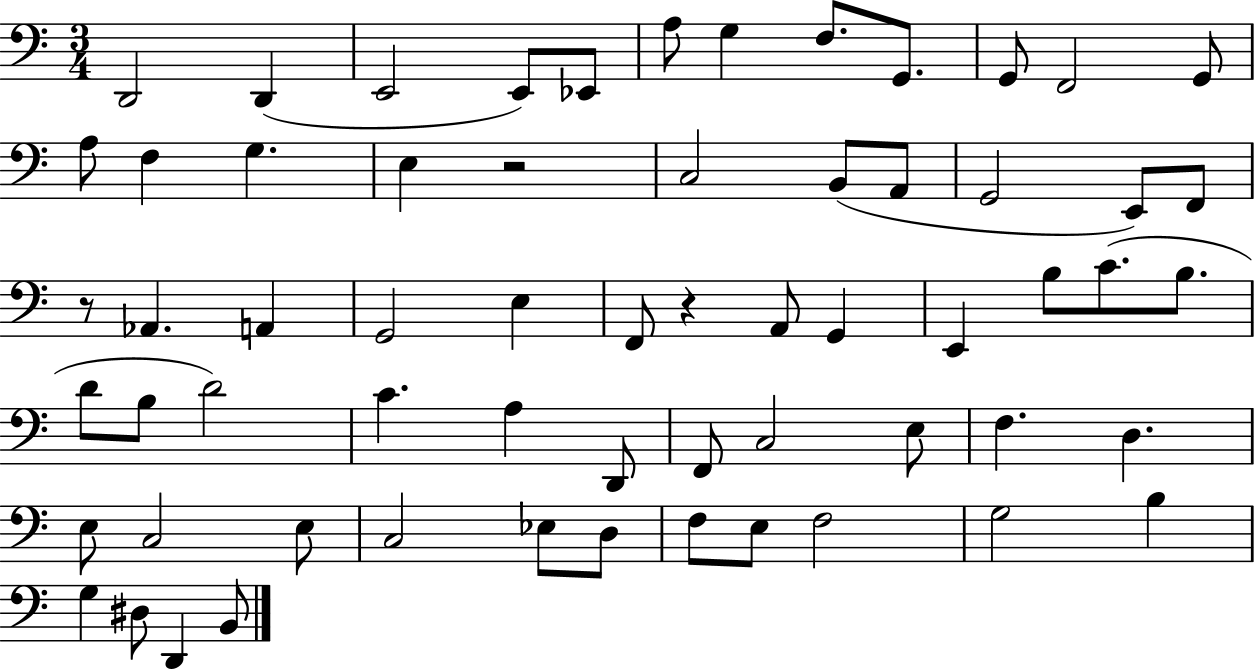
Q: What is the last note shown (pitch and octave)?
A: B2